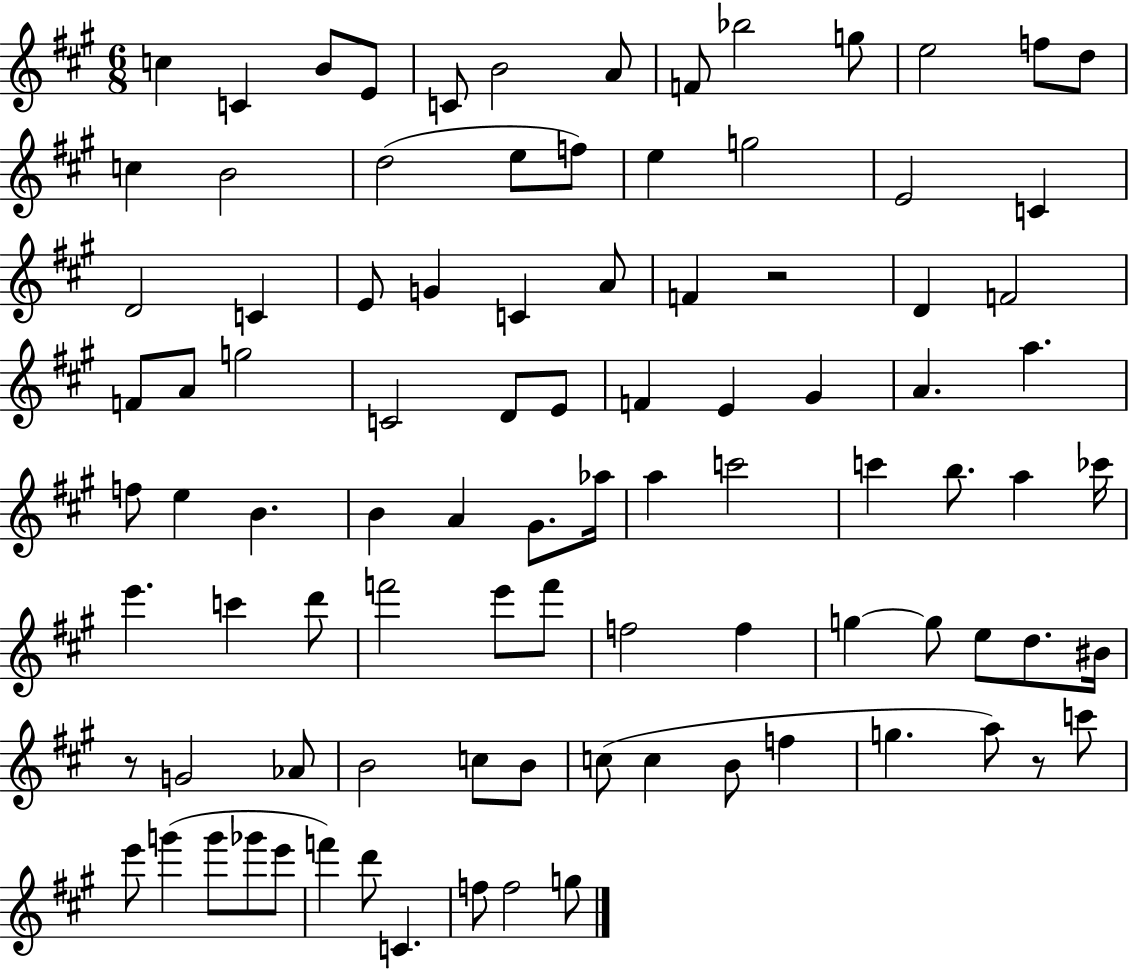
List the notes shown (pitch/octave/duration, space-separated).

C5/q C4/q B4/e E4/e C4/e B4/h A4/e F4/e Bb5/h G5/e E5/h F5/e D5/e C5/q B4/h D5/h E5/e F5/e E5/q G5/h E4/h C4/q D4/h C4/q E4/e G4/q C4/q A4/e F4/q R/h D4/q F4/h F4/e A4/e G5/h C4/h D4/e E4/e F4/q E4/q G#4/q A4/q. A5/q. F5/e E5/q B4/q. B4/q A4/q G#4/e. Ab5/s A5/q C6/h C6/q B5/e. A5/q Cb6/s E6/q. C6/q D6/e F6/h E6/e F6/e F5/h F5/q G5/q G5/e E5/e D5/e. B#4/s R/e G4/h Ab4/e B4/h C5/e B4/e C5/e C5/q B4/e F5/q G5/q. A5/e R/e C6/e E6/e G6/q G6/e Gb6/e E6/e F6/q D6/e C4/q. F5/e F5/h G5/e